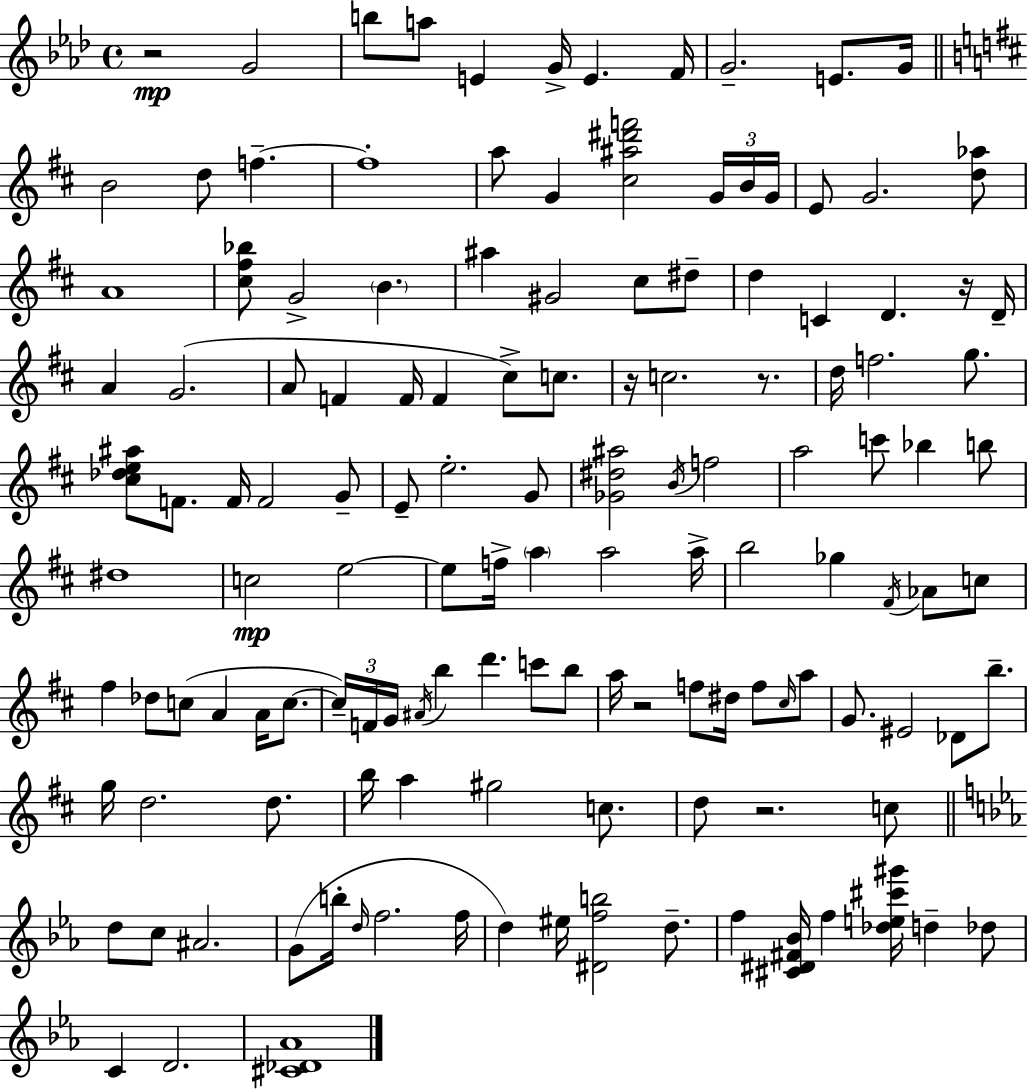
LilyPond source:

{
  \clef treble
  \time 4/4
  \defaultTimeSignature
  \key f \minor
  r2\mp g'2 | b''8 a''8 e'4 g'16-> e'4. f'16 | g'2.-- e'8. g'16 | \bar "||" \break \key d \major b'2 d''8 f''4.--~ | f''1-. | a''8 g'4 <cis'' ais'' dis''' f'''>2 \tuplet 3/2 { g'16 b'16 g'16 } | e'8 g'2. <d'' aes''>8 | \break a'1 | <cis'' fis'' bes''>8 g'2-> \parenthesize b'4. | ais''4 gis'2 cis''8 dis''8-- | d''4 c'4 d'4. r16 d'16-- | \break a'4 g'2.( | a'8 f'4 f'16 f'4 cis''8->) c''8. | r16 c''2. r8. | d''16 f''2. g''8. | \break <cis'' des'' e'' ais''>8 f'8. f'16 f'2 g'8-- | e'8-- e''2.-. g'8 | <ges' dis'' ais''>2 \acciaccatura { b'16 } f''2 | a''2 c'''8 bes''4 b''8 | \break dis''1 | c''2\mp e''2~ | e''8 f''16-> \parenthesize a''4 a''2 a''16-> | b''2 ges''4 \acciaccatura { fis'16 } aes'8 c''8 | \break fis''4 des''8 c''8( a'4 a'16 c''8.~ | \tuplet 3/2 { c''16--) f'16 g'16 } \acciaccatura { ais'16 } b''4 d'''4. c'''8 b''8 | a''16 r2 f''8 dis''16 f''8 \grace { cis''16 } a''8 | g'8. eis'2 des'8 b''8.-- | \break g''16 d''2. d''8. | b''16 a''4 gis''2 c''8. | d''8 r2. c''8 | \bar "||" \break \key c \minor d''8 c''8 ais'2. | g'8( b''16-. \grace { d''16 } f''2. f''16 | d''4) eis''16 <dis' f'' b''>2 d''8.-- | f''4 <cis' dis' fis' bes'>16 f''4 <des'' e'' cis''' gis'''>16 d''4-- des''8 | \break c'4 d'2. | <cis' des' aes'>1 | \bar "|."
}